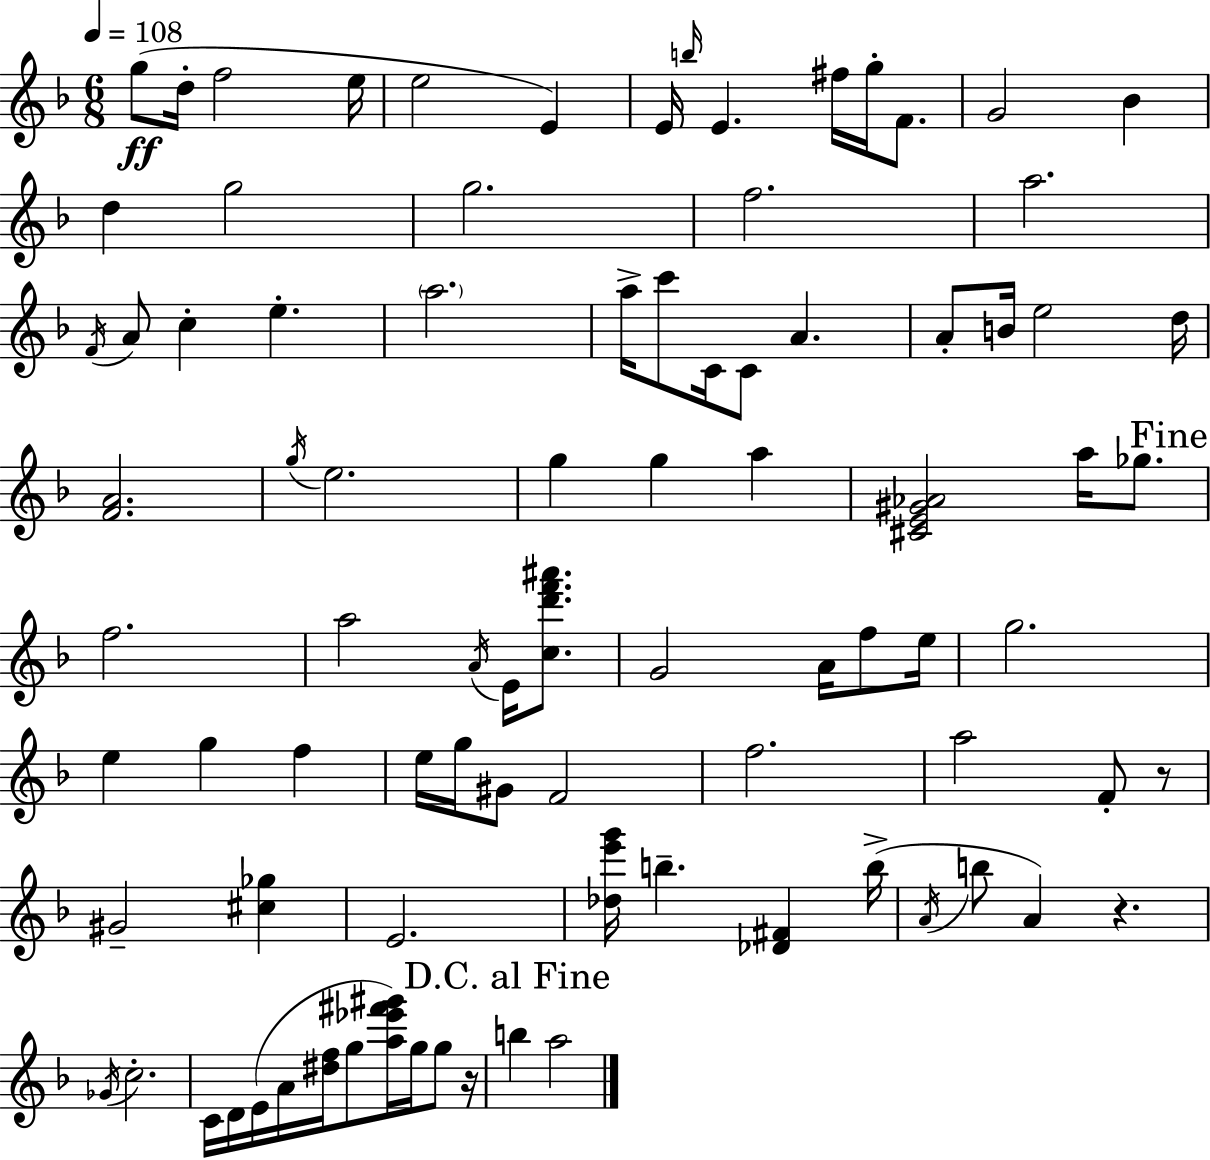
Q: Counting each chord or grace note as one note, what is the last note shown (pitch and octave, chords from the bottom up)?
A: A5